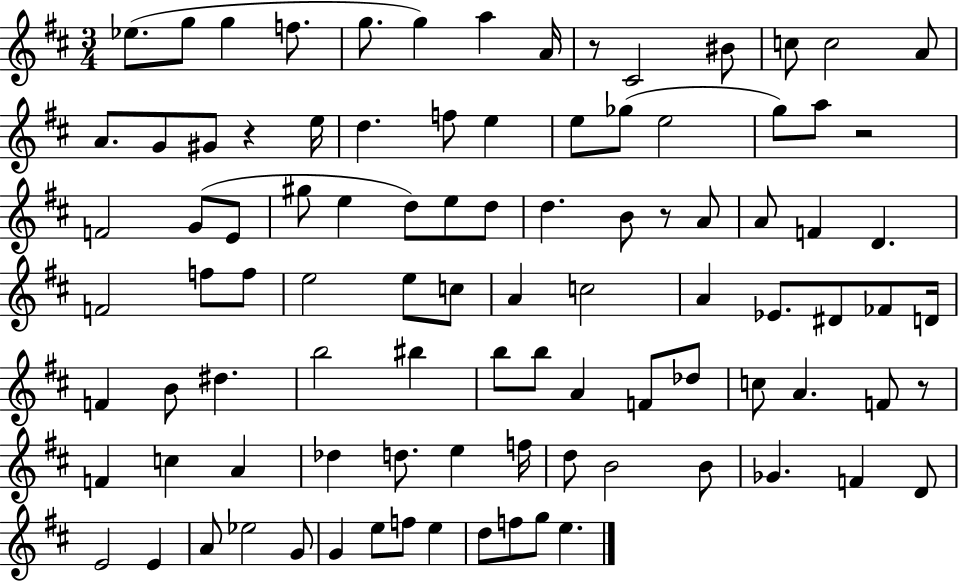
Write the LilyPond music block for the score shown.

{
  \clef treble
  \numericTimeSignature
  \time 3/4
  \key d \major
  ees''8.( g''8 g''4 f''8. | g''8. g''4) a''4 a'16 | r8 cis'2 bis'8 | c''8 c''2 a'8 | \break a'8. g'8 gis'8 r4 e''16 | d''4. f''8 e''4 | e''8 ges''8( e''2 | g''8) a''8 r2 | \break f'2 g'8( e'8 | gis''8 e''4 d''8) e''8 d''8 | d''4. b'8 r8 a'8 | a'8 f'4 d'4. | \break f'2 f''8 f''8 | e''2 e''8 c''8 | a'4 c''2 | a'4 ees'8. dis'8 fes'8 d'16 | \break f'4 b'8 dis''4. | b''2 bis''4 | b''8 b''8 a'4 f'8 des''8 | c''8 a'4. f'8 r8 | \break f'4 c''4 a'4 | des''4 d''8. e''4 f''16 | d''8 b'2 b'8 | ges'4. f'4 d'8 | \break e'2 e'4 | a'8 ees''2 g'8 | g'4 e''8 f''8 e''4 | d''8 f''8 g''8 e''4. | \break \bar "|."
}